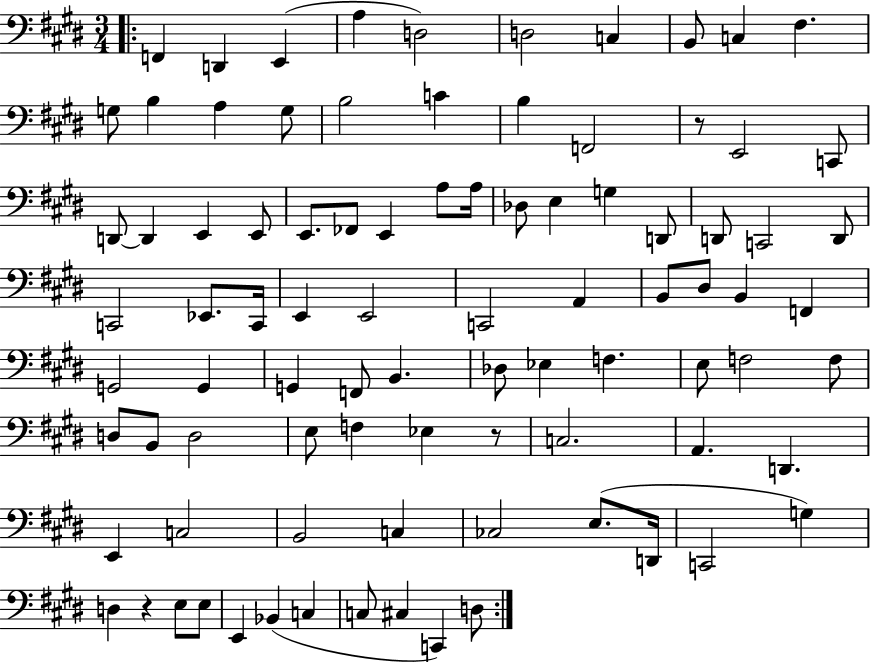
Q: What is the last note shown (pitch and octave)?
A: D3